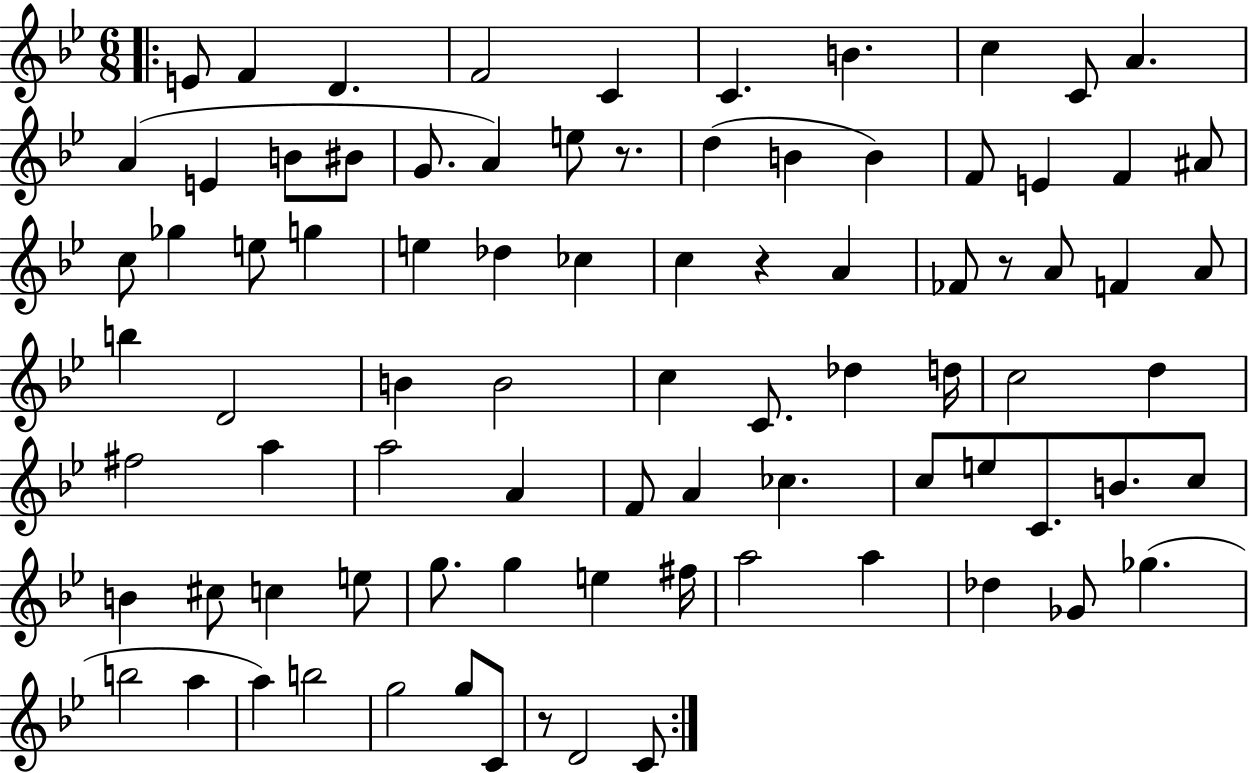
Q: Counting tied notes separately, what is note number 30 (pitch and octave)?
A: Db5